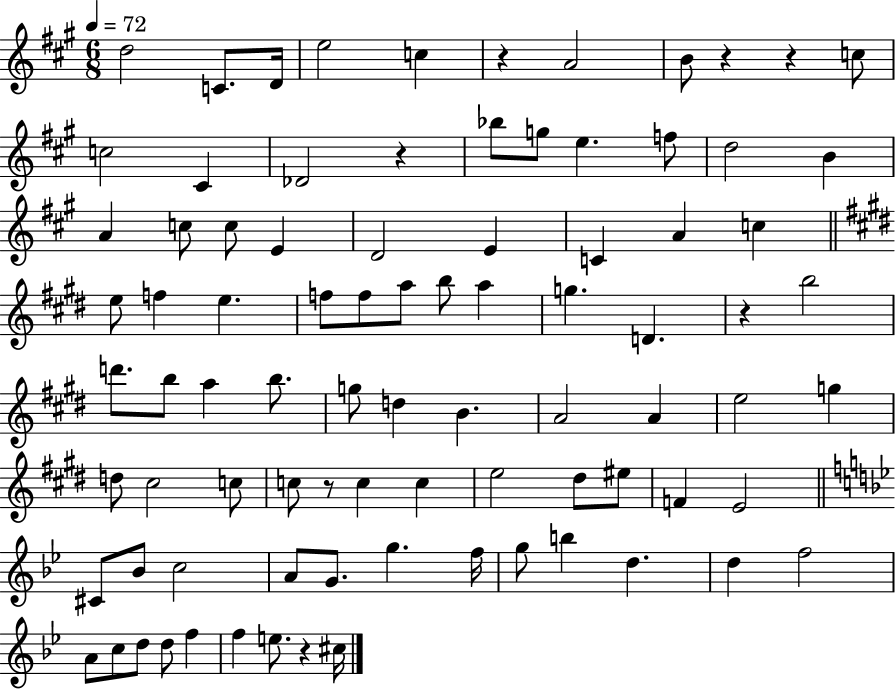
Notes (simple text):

D5/h C4/e. D4/s E5/h C5/q R/q A4/h B4/e R/q R/q C5/e C5/h C#4/q Db4/h R/q Bb5/e G5/e E5/q. F5/e D5/h B4/q A4/q C5/e C5/e E4/q D4/h E4/q C4/q A4/q C5/q E5/e F5/q E5/q. F5/e F5/e A5/e B5/e A5/q G5/q. D4/q. R/q B5/h D6/e. B5/e A5/q B5/e. G5/e D5/q B4/q. A4/h A4/q E5/h G5/q D5/e C#5/h C5/e C5/e R/e C5/q C5/q E5/h D#5/e E#5/e F4/q E4/h C#4/e Bb4/e C5/h A4/e G4/e. G5/q. F5/s G5/e B5/q D5/q. D5/q F5/h A4/e C5/e D5/e D5/e F5/q F5/q E5/e. R/q C#5/s